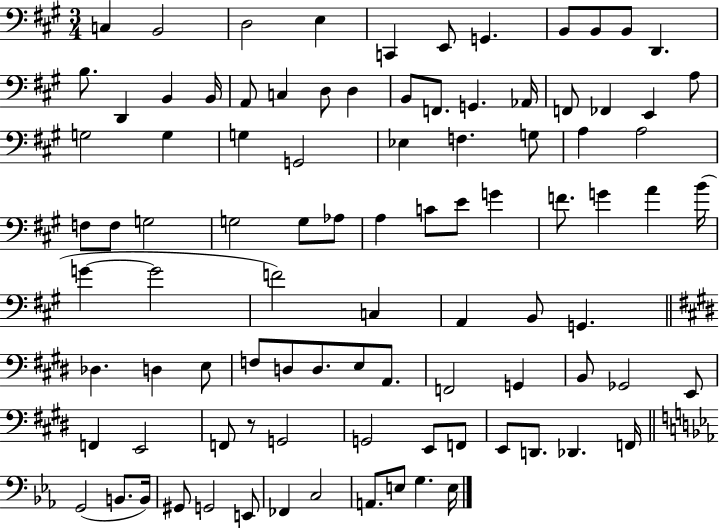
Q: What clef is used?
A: bass